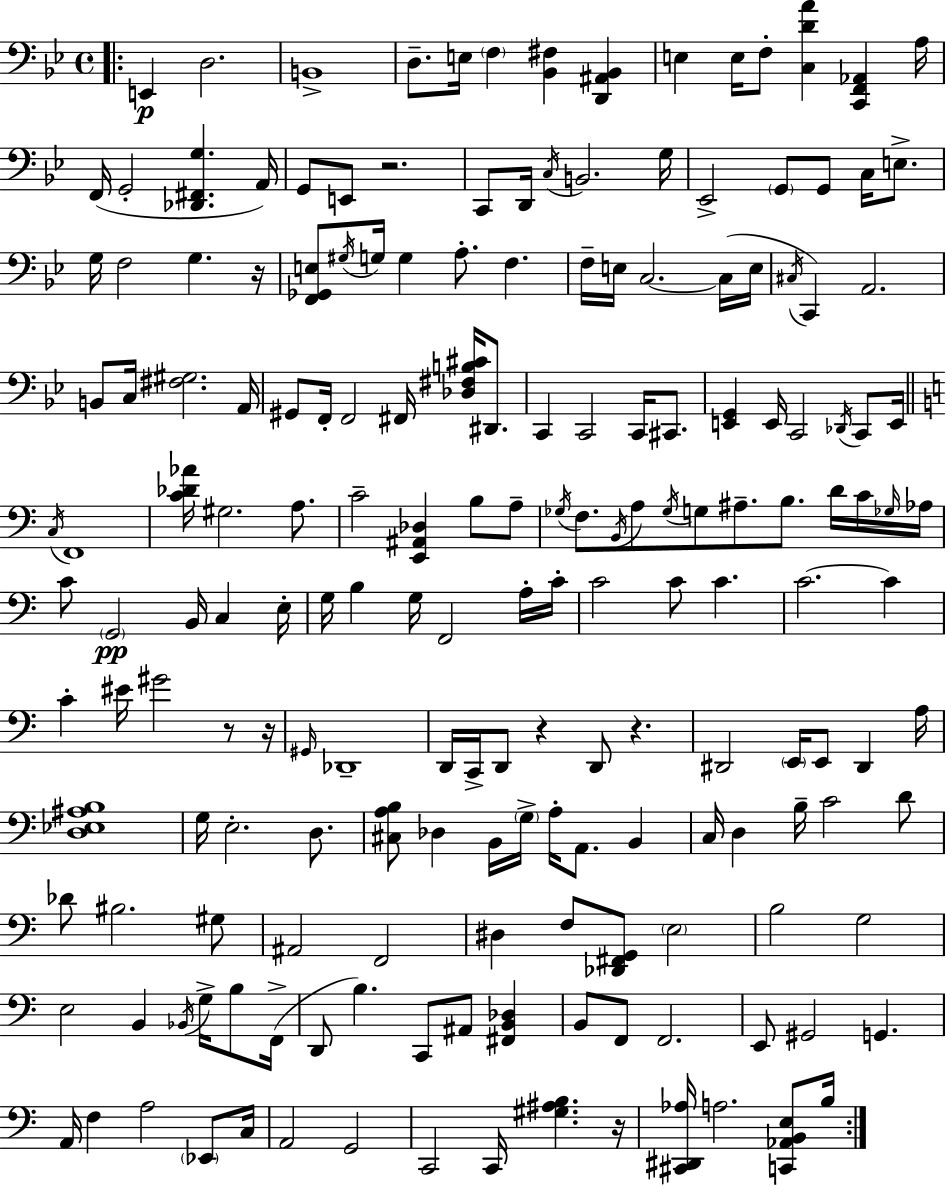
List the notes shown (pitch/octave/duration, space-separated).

E2/q D3/h. B2/w D3/e. E3/s F3/q [Bb2,F#3]/q [D2,A#2,Bb2]/q E3/q E3/s F3/e [C3,D4,A4]/q [C2,F2,Ab2]/q A3/s F2/s G2/h [Db2,F#2,G3]/q. A2/s G2/e E2/e R/h. C2/e D2/s {C3/s} B2/h. G3/s Eb2/h G2/e G2/e C3/s E3/e. G3/s F3/h G3/q. R/s [F2,Gb2,E3]/e {G#3/s} G3/s G3/q A3/e. F3/q. F3/s E3/s C3/h. C3/s E3/s {C#3/s} C2/q A2/h. B2/e C3/s [F#3,G#3]/h. A2/s G#2/e F2/s F2/h F#2/s [Db3,F#3,B3,C#4]/s D#2/e. C2/q C2/h C2/s C#2/e. [E2,G2]/q E2/s C2/h {Db2/s} C2/e E2/s {C3/s} F2/w [C4,Db4,Ab4]/s G#3/h. A3/e. C4/h [E2,A#2,Db3]/q B3/e A3/e {Gb3/s} F3/e. {B2/s} A3/e {Gb3/s} G3/e A#3/e. B3/e. D4/s C4/s {Gb3/s} Ab3/s C4/e G2/h B2/s C3/q E3/s G3/s B3/q G3/s F2/h A3/s C4/s C4/h C4/e C4/q. C4/h. C4/q C4/q E#4/s G#4/h R/e R/s {G#2/s} Db2/w D2/s C2/s D2/e R/q D2/e R/q. D#2/h E2/s E2/e D#2/q A3/s [D3,Eb3,A#3,B3]/w G3/s E3/h. D3/e. [C#3,A3,B3]/e Db3/q B2/s G3/s A3/s A2/e. B2/q C3/s D3/q B3/s C4/h D4/e Db4/e B#3/h. G#3/e A#2/h F2/h D#3/q F3/e [Db2,F#2,G2]/e E3/h B3/h G3/h E3/h B2/q {Bb2/s} G3/s B3/e F2/s D2/e B3/q. C2/e A#2/e [F#2,B2,Db3]/q B2/e F2/e F2/h. E2/e G#2/h G2/q. A2/s F3/q A3/h Eb2/e C3/s A2/h G2/h C2/h C2/s [G#3,A#3,B3]/q. R/s [C#2,D#2,Ab3]/s A3/h. [C2,Ab2,B2,E3]/e B3/s